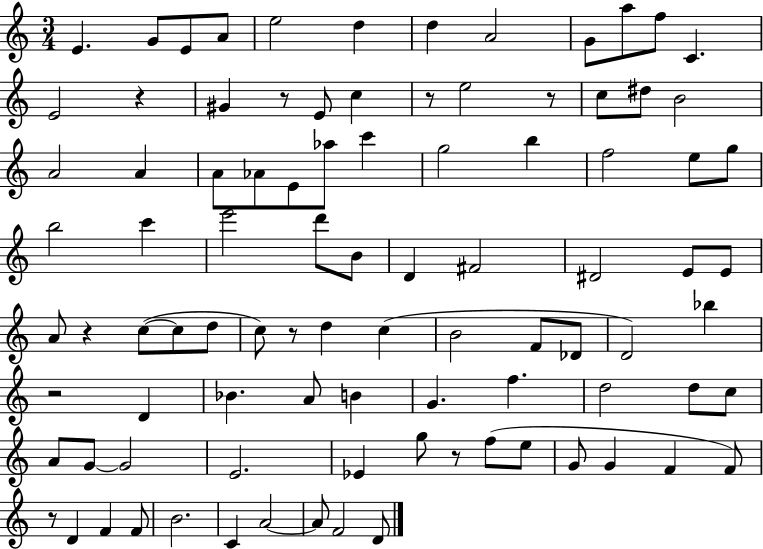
E4/q. G4/e E4/e A4/e E5/h D5/q D5/q A4/h G4/e A5/e F5/e C4/q. E4/h R/q G#4/q R/e E4/e C5/q R/e E5/h R/e C5/e D#5/e B4/h A4/h A4/q A4/e Ab4/e E4/e Ab5/e C6/q G5/h B5/q F5/h E5/e G5/e B5/h C6/q E6/h D6/e B4/e D4/q F#4/h D#4/h E4/e E4/e A4/e R/q C5/e C5/e D5/e C5/e R/e D5/q C5/q B4/h F4/e Db4/e D4/h Bb5/q R/h D4/q Bb4/q. A4/e B4/q G4/q. F5/q. D5/h D5/e C5/e A4/e G4/e G4/h E4/h. Eb4/q G5/e R/e F5/e E5/e G4/e G4/q F4/q F4/e R/e D4/q F4/q F4/e B4/h. C4/q A4/h A4/e F4/h D4/e